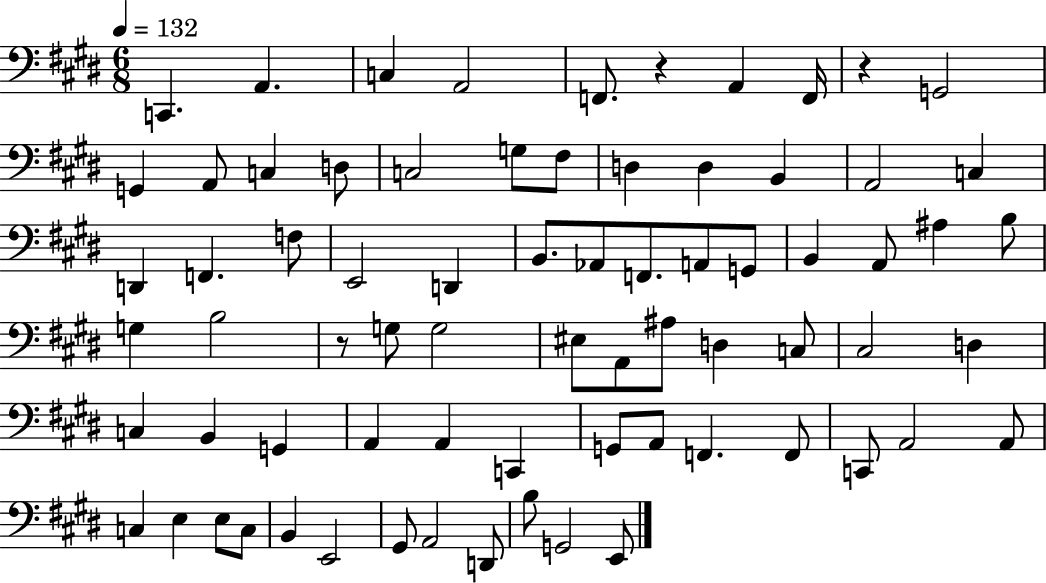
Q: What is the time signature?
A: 6/8